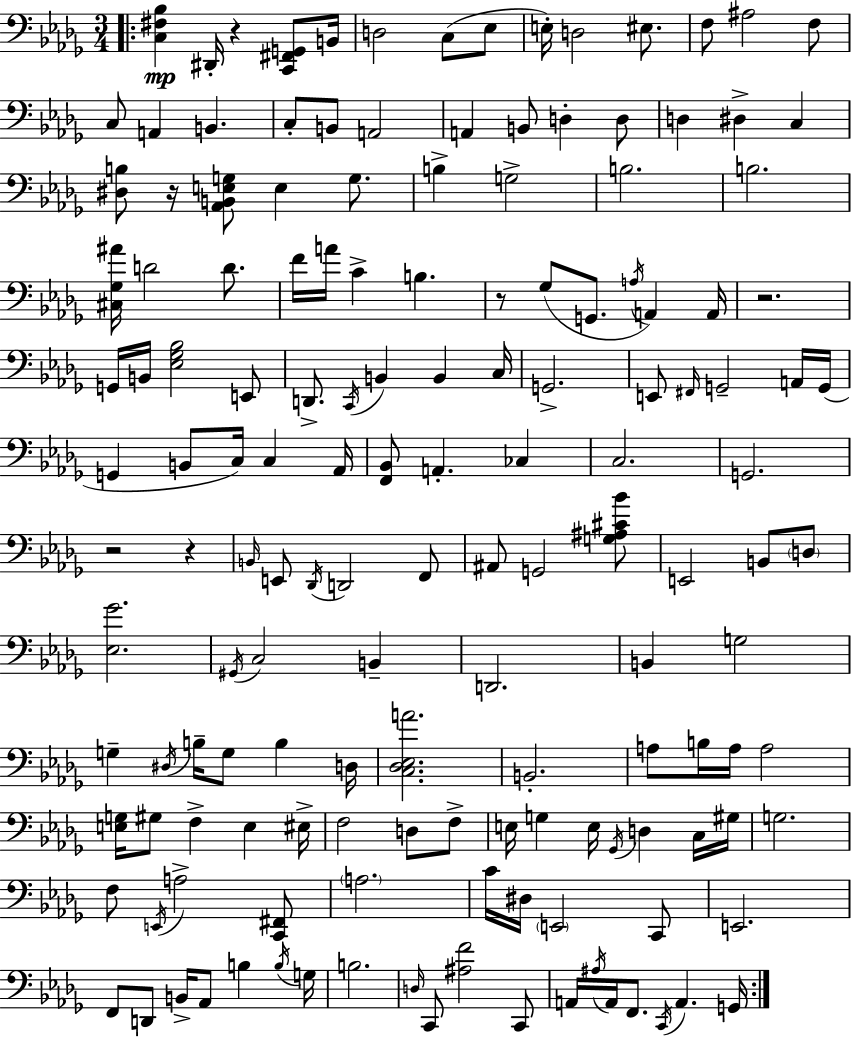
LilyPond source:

{
  \clef bass
  \numericTimeSignature
  \time 3/4
  \key bes \minor
  \repeat volta 2 { \bar ".|:" <c fis bes>4\mp dis,16-. r4 <c, fis, g,>8 b,16 | d2 c8( ees8 | e16-.) d2 eis8. | f8 ais2 f8 | \break c8 a,4 b,4. | c8-. b,8 a,2 | a,4 b,8 d4-. d8 | d4 dis4-> c4 | \break <dis b>8 r16 <aes, b, e g>8 e4 g8. | b4-> g2-> | b2. | b2. | \break <cis ges ais'>16 d'2 d'8. | f'16 a'16 c'4-> b4. | r8 ges8( g,8. \acciaccatura { a16 }) a,4 a,16 | r2. | \break g,16 b,16 <ees ges bes>2 e,8 | d,8.-> \acciaccatura { c,16 } b,4 b,4 c16 | g,2.-> | e,8 \grace { fis,16 } g,2-- a,16 g,16( | \break g,4 b,8 c16) c4 aes,16 | <f, bes,>8 a,4.-. ces4 | c2. | g,2. | \break r2 r4 | \grace { b,16 } e,8 \acciaccatura { des,16 } d,2 f,8 | ais,8 g,2 <g ais cis' bes'>8 | e,2 b,8 \parenthesize d8 | \break <ees ges'>2. | \acciaccatura { gis,16 } c2 b,4-- | d,2. | b,4 g2 | \break g4-- \acciaccatura { dis16 } b16-- g8 b4 d16 | <c des ees a'>2. | b,2.-. | a8 b16 a16 a2 | \break <e g>16 gis8 f4-> e4 eis16-> | f2 d8 f8-> | e16 g4 e16 \acciaccatura { ges,16 } d4 c16 gis16 | g2. | \break f8 \acciaccatura { e,16 } a2-> <c, fis,>8 | \parenthesize a2. | c'16 dis16 \parenthesize e,2 c,8 | e,2. | \break f,8 d,8 b,16-> aes,8 b4 \acciaccatura { b16 } g16 | b2. | \grace { d16 } c,8 <ais f'>2 c,8 | a,16 \acciaccatura { ais16 } a,16 f,8. \acciaccatura { c,16 } a,4. g,16 | \break }
}